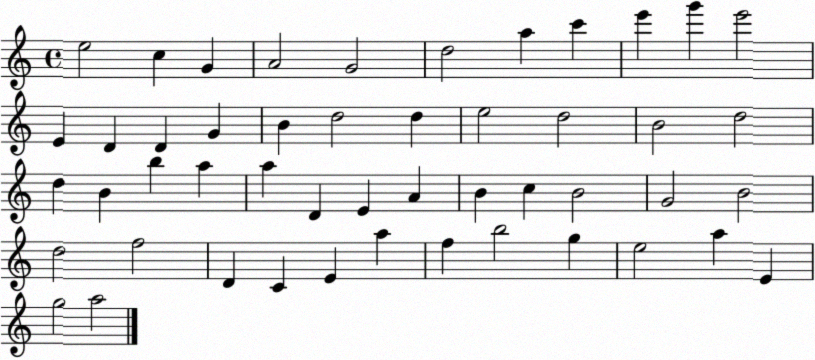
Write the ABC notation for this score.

X:1
T:
M:C
L:1/8
K:C
e4 c2 G2 | A4 G4 | d4 a2 c'2 | e'2 g'2 e'4 |
E2 D2 D2 G2 | B2 d4 d2 | e4 d4 | B4 d4 |
d2 B2 b2 a2 | a2 D2 E2 A2 | B2 c2 B4 | G4 B4 |
d4 f4 | D2 C2 E2 a2 | f2 b4 g2 | e4 a2 E2 |
g4 a4 |]